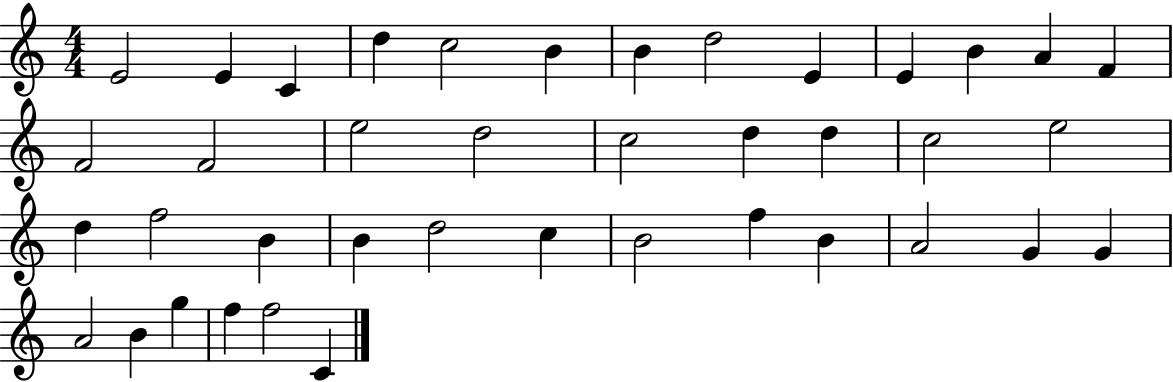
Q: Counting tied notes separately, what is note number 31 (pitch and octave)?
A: B4